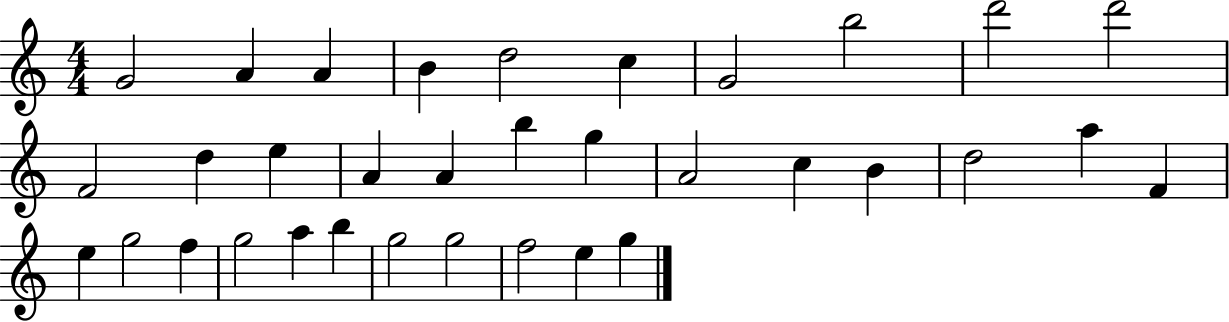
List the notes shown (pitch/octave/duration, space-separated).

G4/h A4/q A4/q B4/q D5/h C5/q G4/h B5/h D6/h D6/h F4/h D5/q E5/q A4/q A4/q B5/q G5/q A4/h C5/q B4/q D5/h A5/q F4/q E5/q G5/h F5/q G5/h A5/q B5/q G5/h G5/h F5/h E5/q G5/q